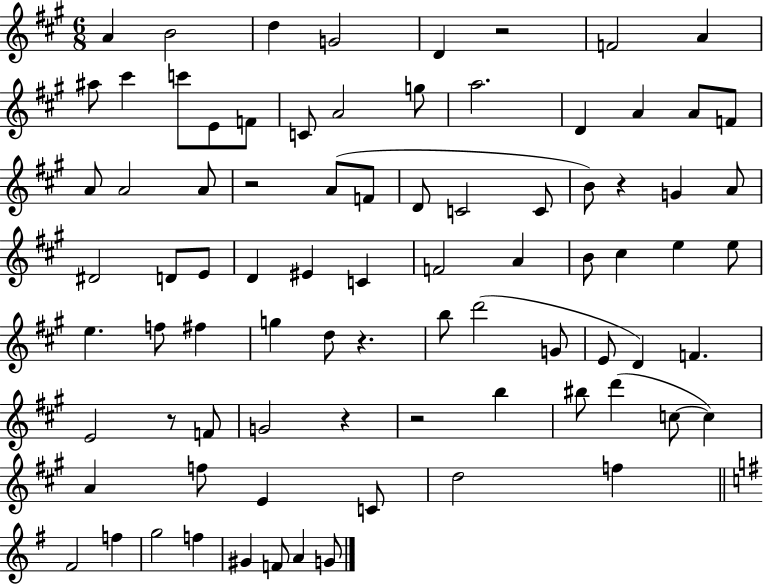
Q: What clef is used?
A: treble